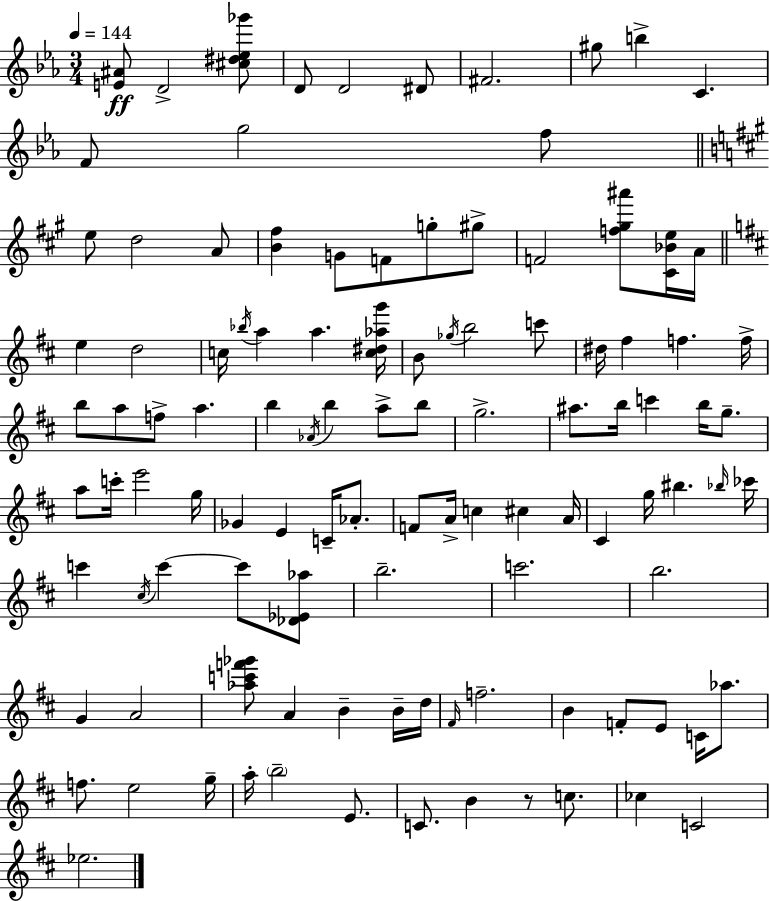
X:1
T:
M:3/4
L:1/8
Q:1/4=144
K:Cm
!ff![=E^A] !accent!D4 [^c^d_e_g'] | D D4 ^D | ^F6 | ^g !accent!=b2 C3 |
F g4 f ||
K:A
e d4 A | [Bf]2 =G =F .=g !accent!^g | =F4 [=fg^a'] [C_Be]/2 =A/2 ||
K:D
e2 d4 | =c/2 {/_b/2} a2 a3 [=c^d_ag']/2 | B {/_g/2} b4 =c' | ^d/2 f2 =f3 !accent!=f/2 |
b a !accent!=f a3 | b2 {/_A/2} b2 !accent!=a b | !accent!g6 | ^a3/2 b/2 =c'2 b/2 !tenuto!g3/2 |
a .=c'/2 e'4 g/2 | _G2 E2 !tenuto!=C/2 ._A3/2 | =F !accent!A/2 =c2 ^c2 A/2 | C2 g/2 ^b3 {_b/2} _c'/2 |
=c'2 {/^c/2} =c'2- =c' [_D_E_a] | !tenuto!b6 | =c'6 | b6 |
G2 A4 | [_a=c'=f'_g'] =A2 !tenuto!B2 !tenuto!B/2 d/2 | {F/2} !tenuto!=f6 | B2 .=F E =C/2 _a3/2 |
=f3/2 e4 !tenuto!g/2 | .a/2 !tenuto!b4 E3/2 | =C3/2 B2 z =c3/2 | _c2 =C4 |
_e6 |]